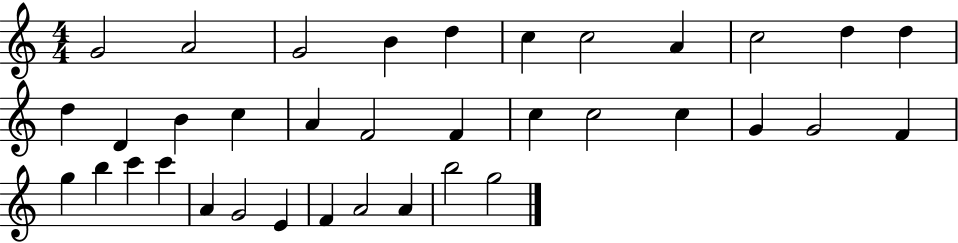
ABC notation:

X:1
T:
M:4/4
L:1/8
K:C
G4 A4 | G4 B2 d2 | c2 c4 A2 | c4 d2 d2 |
d2 D2 B2 c2 | A2 F4 F2 | c2 c4 c2 | G2 G4 F2 |
g2 b2 c'2 c'2 | A2 G4 E2 | F2 A4 A2 | b4 g4 |]